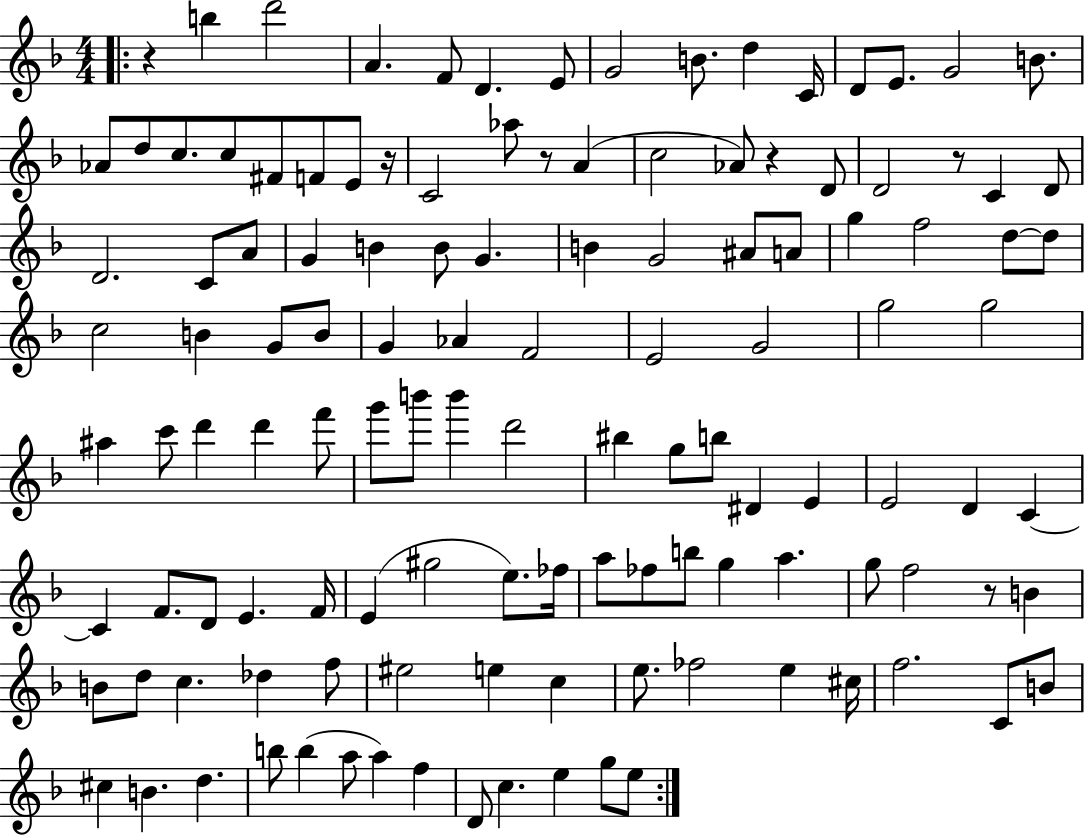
X:1
T:
M:4/4
L:1/8
K:F
|: z2 =b2 d'4 | A3 F D3 E | G4 =B3/2 d2 C/2 | D E3/2 G4 =B3/2 |
_A d c3/2 c ^F =F E z/2 | C4 _a z (=A2 | c4 _A) z2 D | D4 z C2 D |
D6 C A | G2 =B2 =B G3 | =B2 G4 ^A =A | g2 f4 d- d |
c4 =B2 G =B | G2 _A2 F4 | E4 G4 | g4 g4 |
^a2 c' d'2 d'2 f' | g' =b' =b'2 d'4 | ^b2 g =b ^D2 E2 | E4 D2 C2- |
C2 F3/2 D E3 F/2 | (E2 ^g4 e3/2) _f/2 | a _f =b g2 a3 | g f4 z =B2 |
=B d c3 _d2 f | ^e4 =e2 c2 | e3/2 _f4 e2 ^c/2 | f6 C =B |
^c2 =B3 d3 | =b (=b2 a a2) f2 | D c3 e2 g e :|